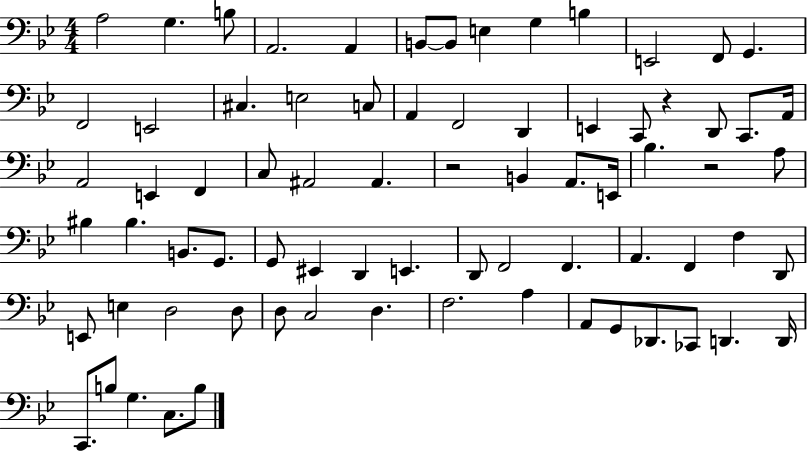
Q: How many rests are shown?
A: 3